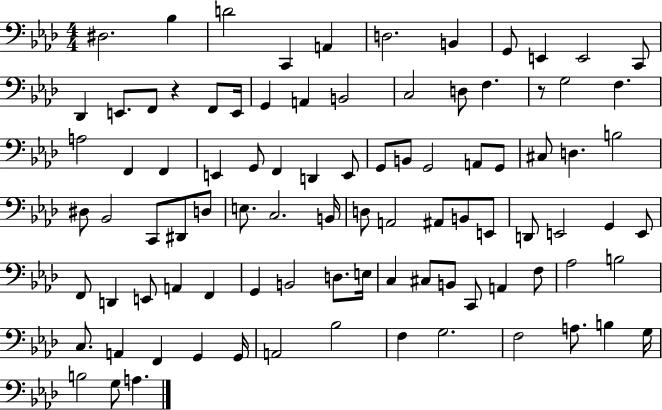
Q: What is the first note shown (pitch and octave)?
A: D#3